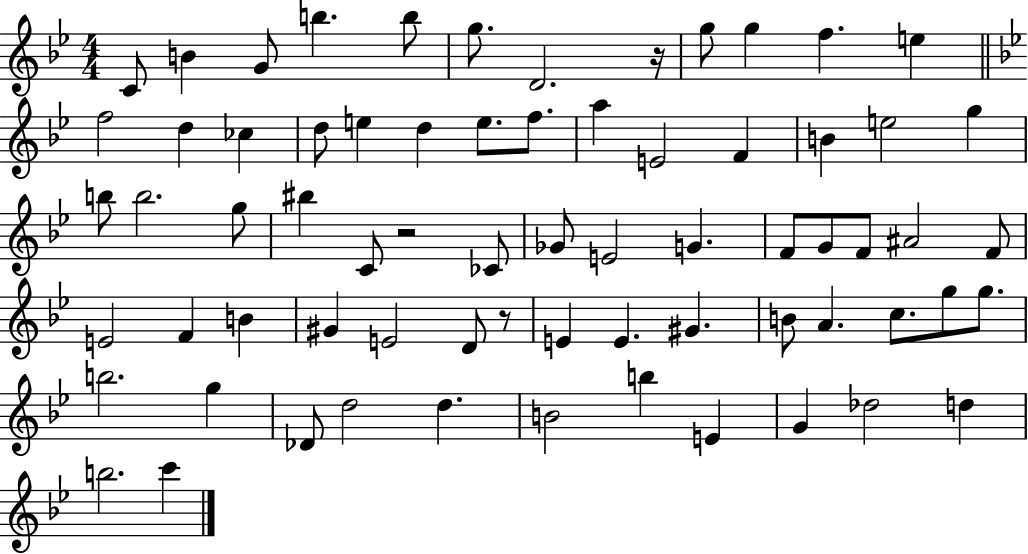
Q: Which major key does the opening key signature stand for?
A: Bb major